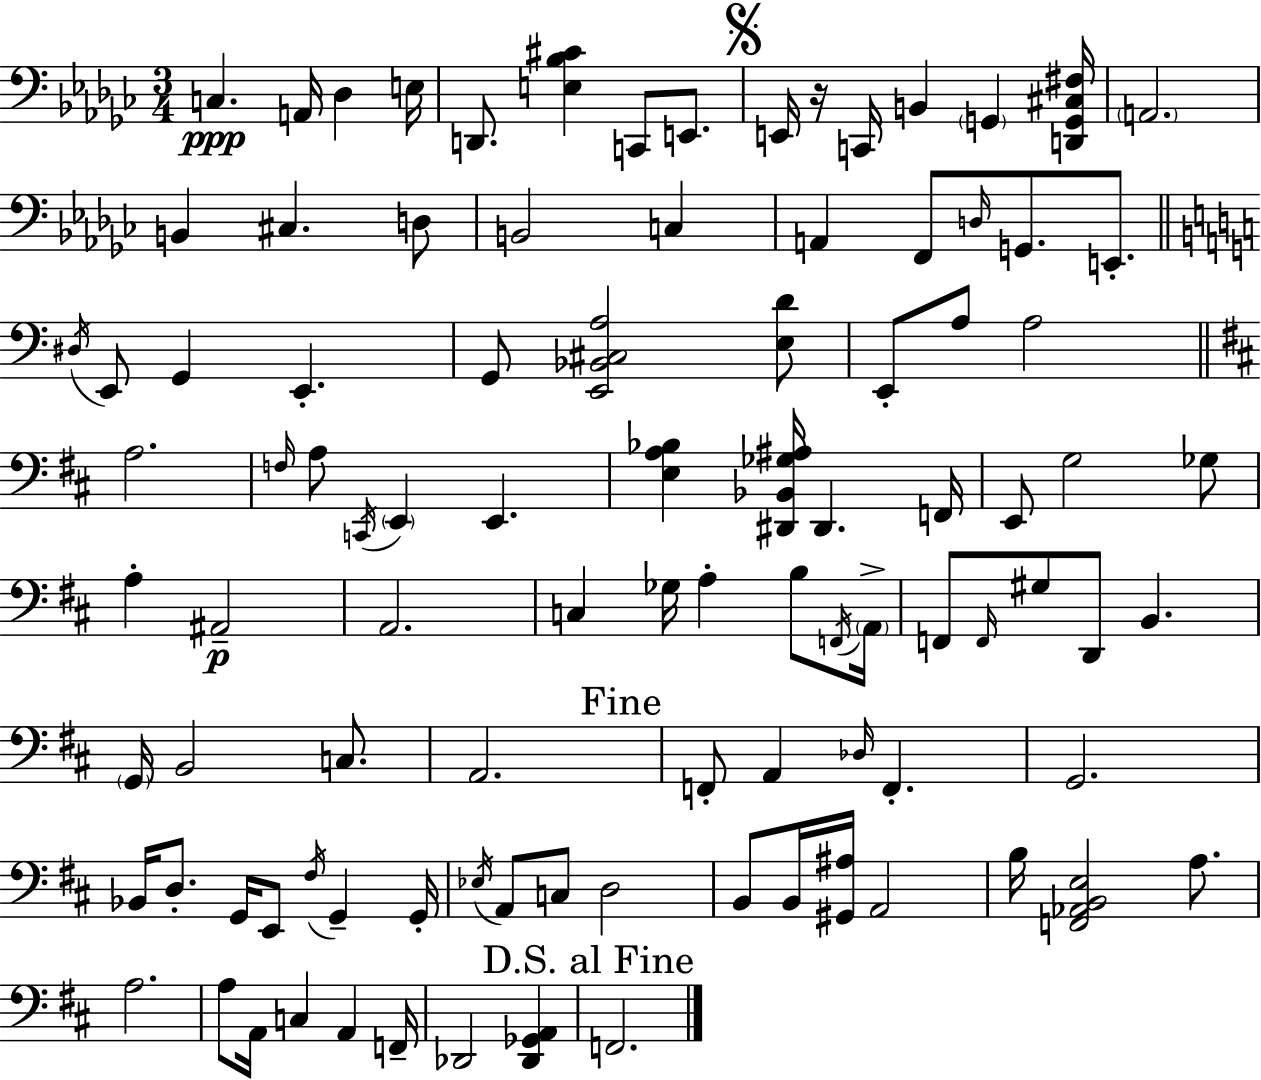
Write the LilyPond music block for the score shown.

{
  \clef bass
  \numericTimeSignature
  \time 3/4
  \key ees \minor
  c4.\ppp a,16 des4 e16 | d,8. <e bes cis'>4 c,8 e,8. | \mark \markup { \musicglyph "scripts.segno" } e,16 r16 c,16 b,4 \parenthesize g,4 <d, g, cis fis>16 | \parenthesize a,2. | \break b,4 cis4. d8 | b,2 c4 | a,4 f,8 \grace { d16 } g,8. e,8.-. | \bar "||" \break \key c \major \acciaccatura { dis16 } e,8 g,4 e,4.-. | g,8 <e, bes, cis a>2 <e d'>8 | e,8-. a8 a2 | \bar "||" \break \key b \minor a2. | \grace { f16 } a8 \acciaccatura { c,16 } \parenthesize e,4 e,4. | <e a bes>4 <dis, bes, ges ais>16 dis,4. f,16 | e,8 g2 ges8 | \break a4-. ais,2--\p | a,2. | c4 ges16 a4-. b8 \acciaccatura { f,16 } \parenthesize a,16-> | f,8 \grace { f,16 } gis8 d,8 b,4. | \break \parenthesize g,16 b,2 c8. | a,2. | \once \override Score.RehearsalMark.break-visibility = #begin-of-line-invisible \once \override Score.RehearsalMark.self-alignment-X = #RIGHT \mark "Fine" f,8-. a,4 \grace { des16 } f,4.-. | g,2. | \break bes,16 d8.-. g,16 e,8 \acciaccatura { fis16 } g,4-- g,16-. | \acciaccatura { ees16 } a,8 c8 d2 | b,8 b,16 <gis, ais>16 a,2 | b16 <f, aes, b, e>2 a8. | \break a2. | a8 a,16 c4 a,4 f,16-- | des,2 <des, ges, a,>4 | f,2. | \break \once \override Score.RehearsalMark.break-visibility = #begin-of-line-invisible \once \override Score.RehearsalMark.self-alignment-X = #RIGHT \mark "D.S. al Fine" \bar "|."
}